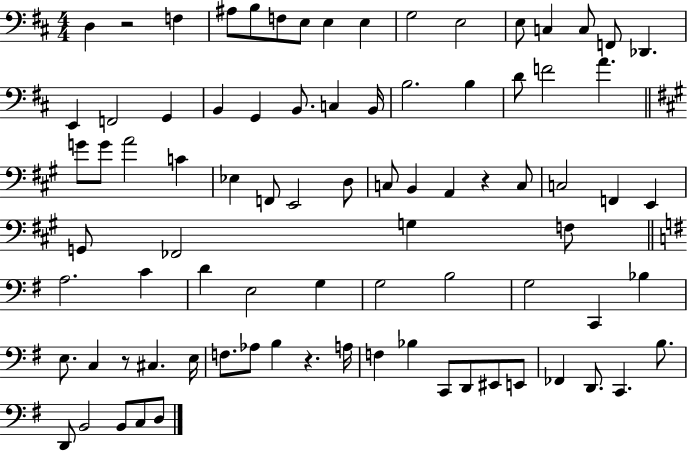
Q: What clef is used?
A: bass